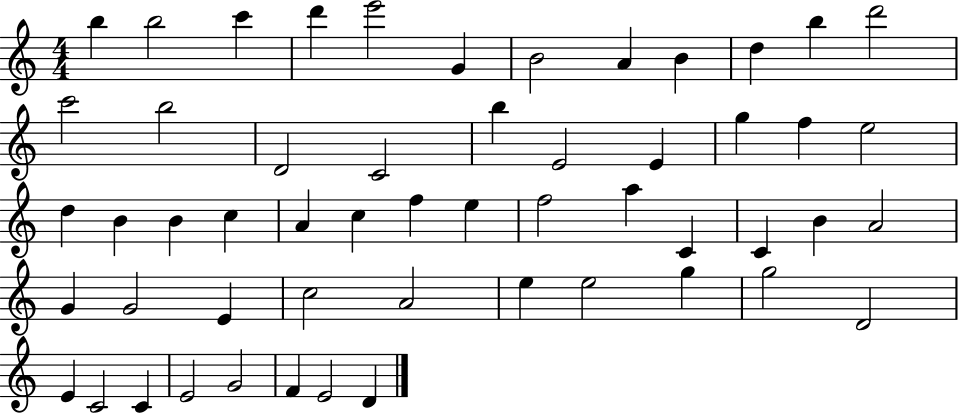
B5/q B5/h C6/q D6/q E6/h G4/q B4/h A4/q B4/q D5/q B5/q D6/h C6/h B5/h D4/h C4/h B5/q E4/h E4/q G5/q F5/q E5/h D5/q B4/q B4/q C5/q A4/q C5/q F5/q E5/q F5/h A5/q C4/q C4/q B4/q A4/h G4/q G4/h E4/q C5/h A4/h E5/q E5/h G5/q G5/h D4/h E4/q C4/h C4/q E4/h G4/h F4/q E4/h D4/q